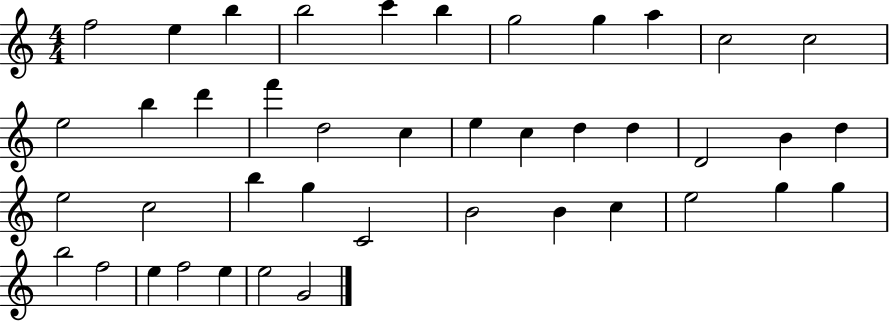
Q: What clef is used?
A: treble